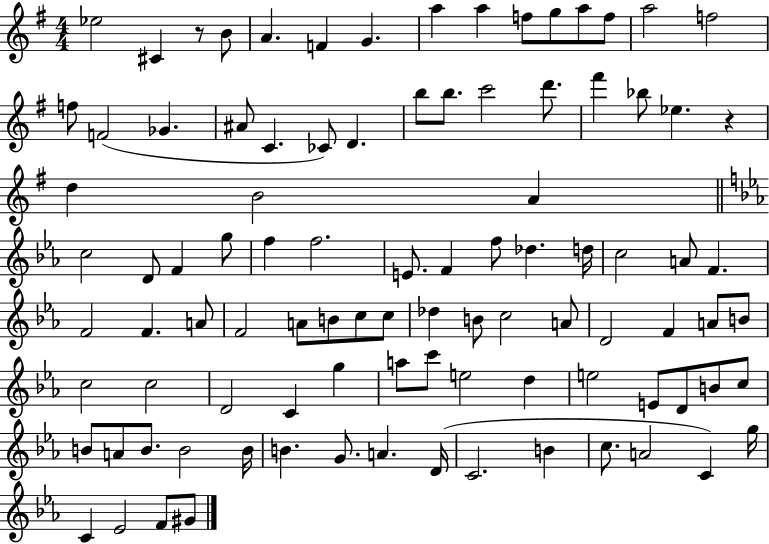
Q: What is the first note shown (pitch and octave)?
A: Eb5